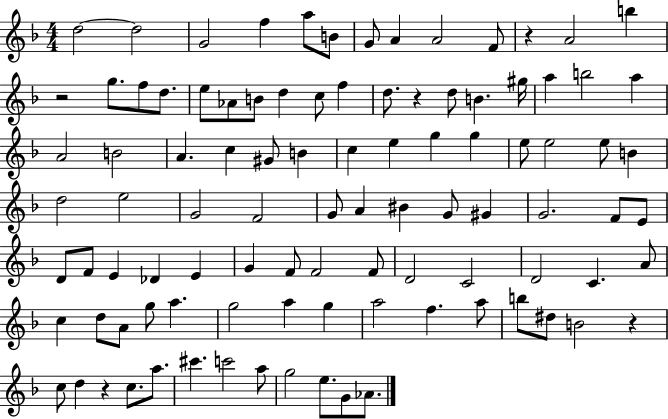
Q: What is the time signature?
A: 4/4